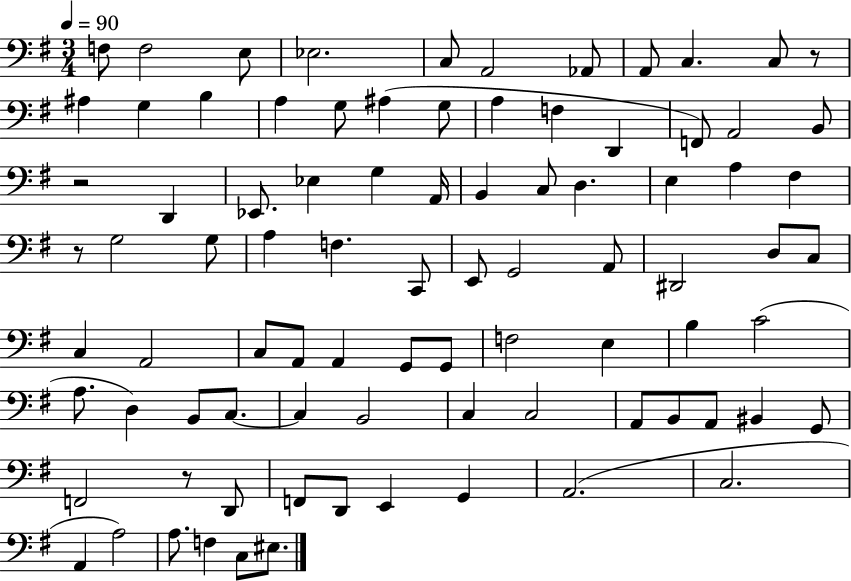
{
  \clef bass
  \numericTimeSignature
  \time 3/4
  \key g \major
  \tempo 4 = 90
  f8 f2 e8 | ees2. | c8 a,2 aes,8 | a,8 c4. c8 r8 | \break ais4 g4 b4 | a4 g8 ais4( g8 | a4 f4 d,4 | f,8) a,2 b,8 | \break r2 d,4 | ees,8. ees4 g4 a,16 | b,4 c8 d4. | e4 a4 fis4 | \break r8 g2 g8 | a4 f4. c,8 | e,8 g,2 a,8 | dis,2 d8 c8 | \break c4 a,2 | c8 a,8 a,4 g,8 g,8 | f2 e4 | b4 c'2( | \break a8. d4) b,8 c8.~ | c4 b,2 | c4 c2 | a,8 b,8 a,8 bis,4 g,8 | \break f,2 r8 d,8 | f,8 d,8 e,4 g,4 | a,2.( | c2. | \break a,4 a2) | a8. f4 c8 eis8. | \bar "|."
}